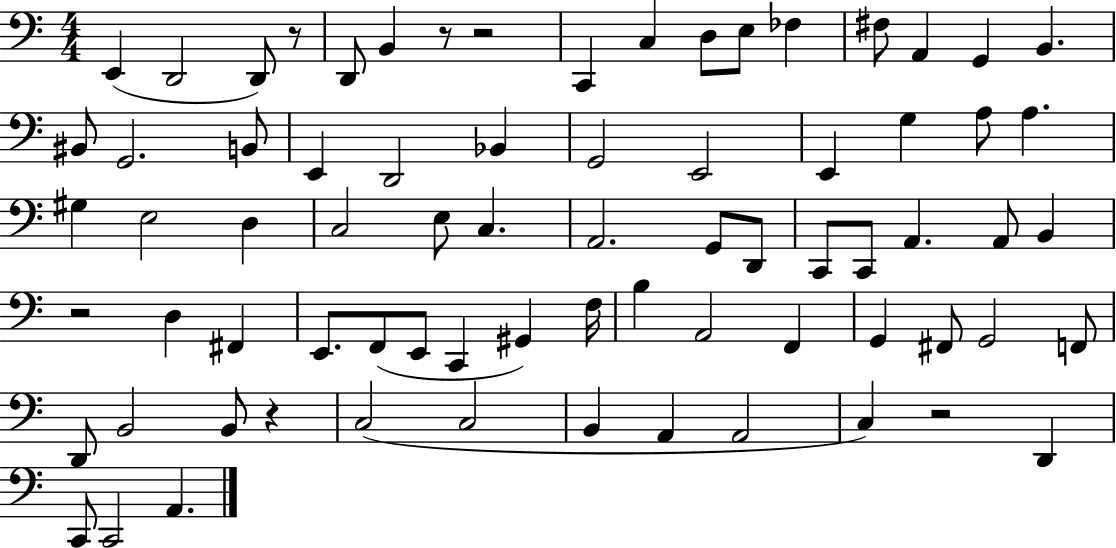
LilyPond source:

{
  \clef bass
  \numericTimeSignature
  \time 4/4
  \key c \major
  e,4( d,2 d,8) r8 | d,8 b,4 r8 r2 | c,4 c4 d8 e8 fes4 | fis8 a,4 g,4 b,4. | \break bis,8 g,2. b,8 | e,4 d,2 bes,4 | g,2 e,2 | e,4 g4 a8 a4. | \break gis4 e2 d4 | c2 e8 c4. | a,2. g,8 d,8 | c,8 c,8 a,4. a,8 b,4 | \break r2 d4 fis,4 | e,8. f,8( e,8 c,4 gis,4) f16 | b4 a,2 f,4 | g,4 fis,8 g,2 f,8 | \break d,8 b,2 b,8 r4 | c2( c2 | b,4 a,4 a,2 | c4) r2 d,4 | \break c,8 c,2 a,4. | \bar "|."
}